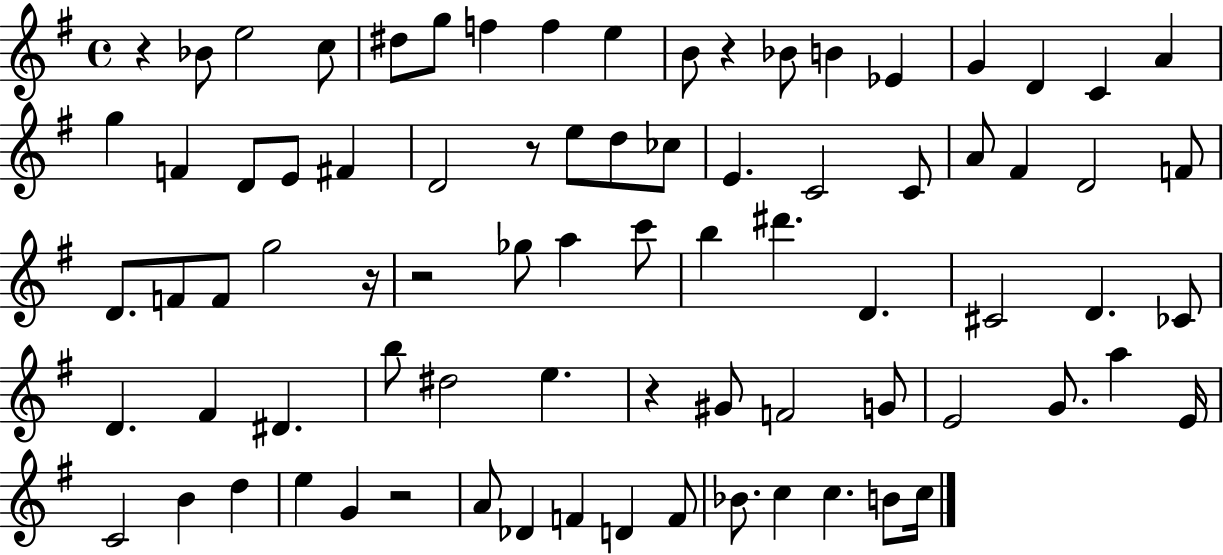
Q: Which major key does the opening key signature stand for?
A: G major